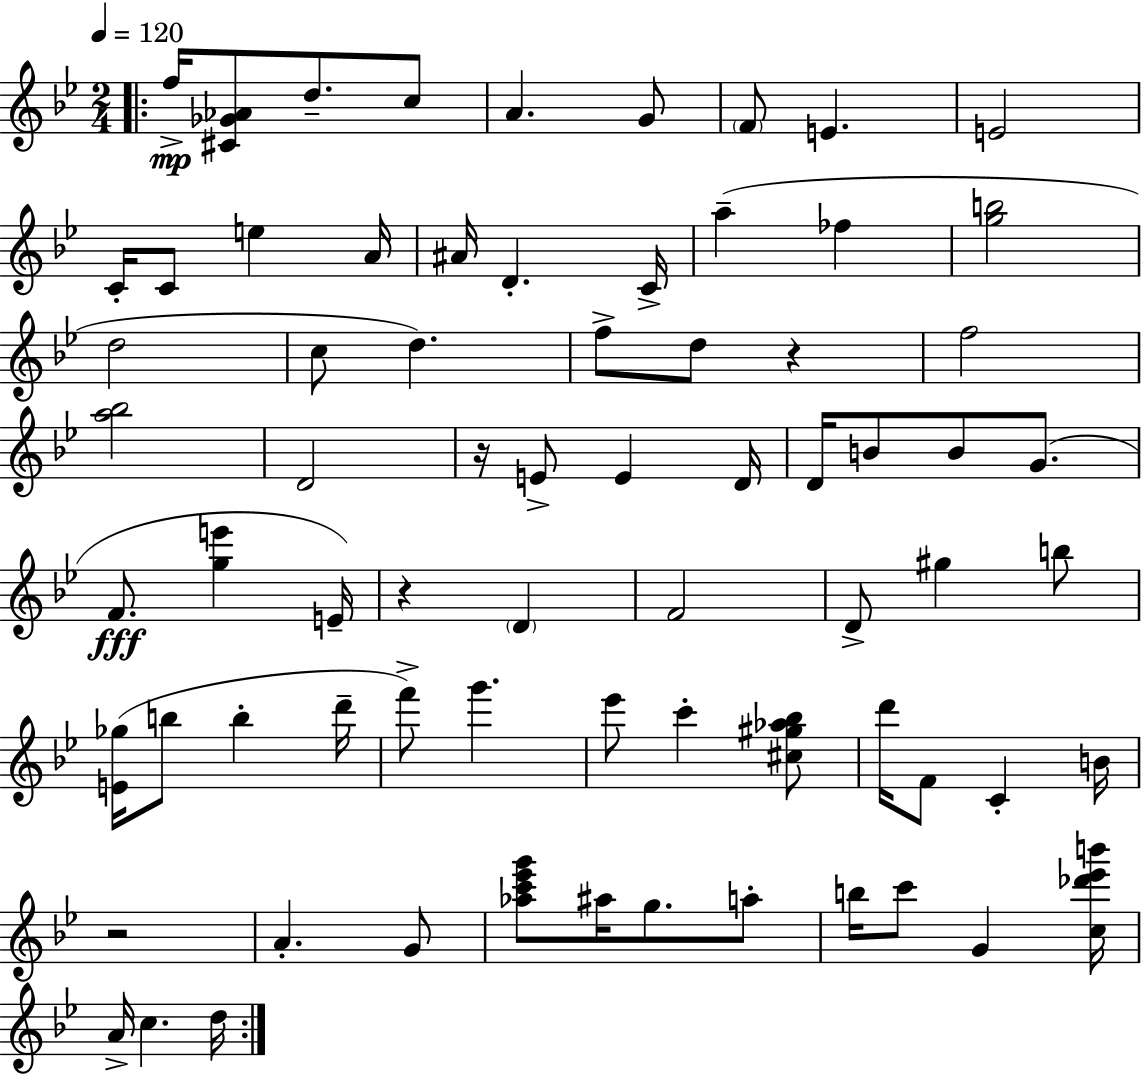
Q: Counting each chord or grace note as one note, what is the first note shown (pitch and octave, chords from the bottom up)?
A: F5